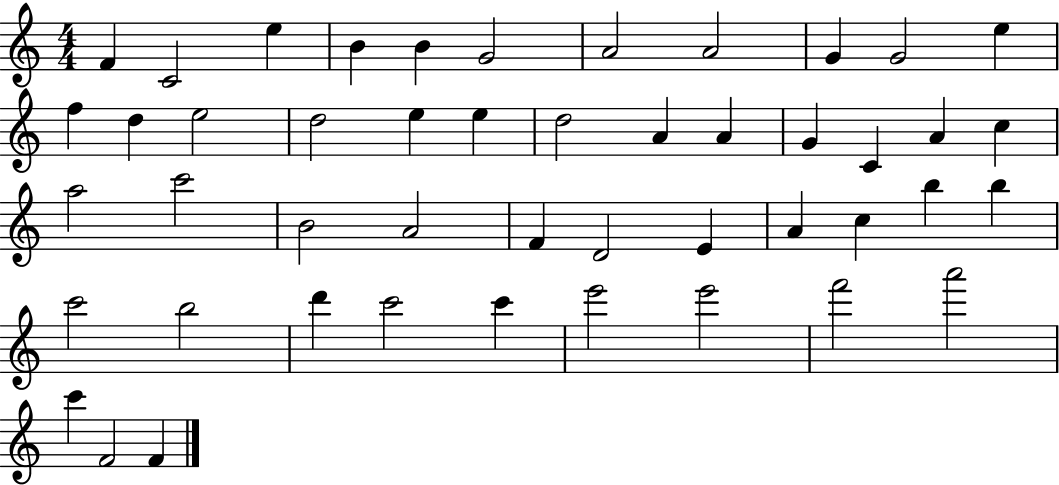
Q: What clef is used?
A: treble